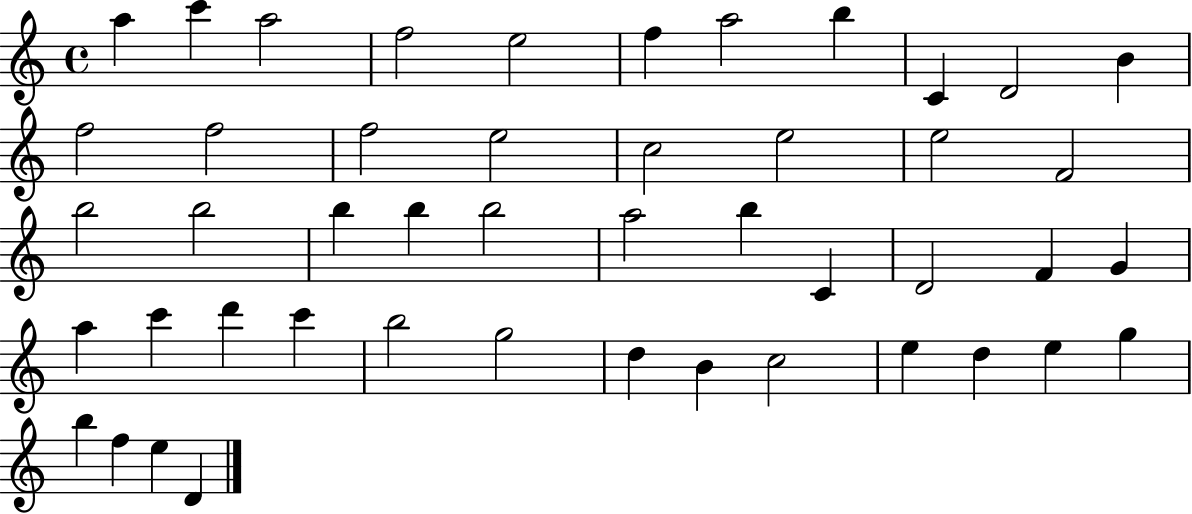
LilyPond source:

{
  \clef treble
  \time 4/4
  \defaultTimeSignature
  \key c \major
  a''4 c'''4 a''2 | f''2 e''2 | f''4 a''2 b''4 | c'4 d'2 b'4 | \break f''2 f''2 | f''2 e''2 | c''2 e''2 | e''2 f'2 | \break b''2 b''2 | b''4 b''4 b''2 | a''2 b''4 c'4 | d'2 f'4 g'4 | \break a''4 c'''4 d'''4 c'''4 | b''2 g''2 | d''4 b'4 c''2 | e''4 d''4 e''4 g''4 | \break b''4 f''4 e''4 d'4 | \bar "|."
}